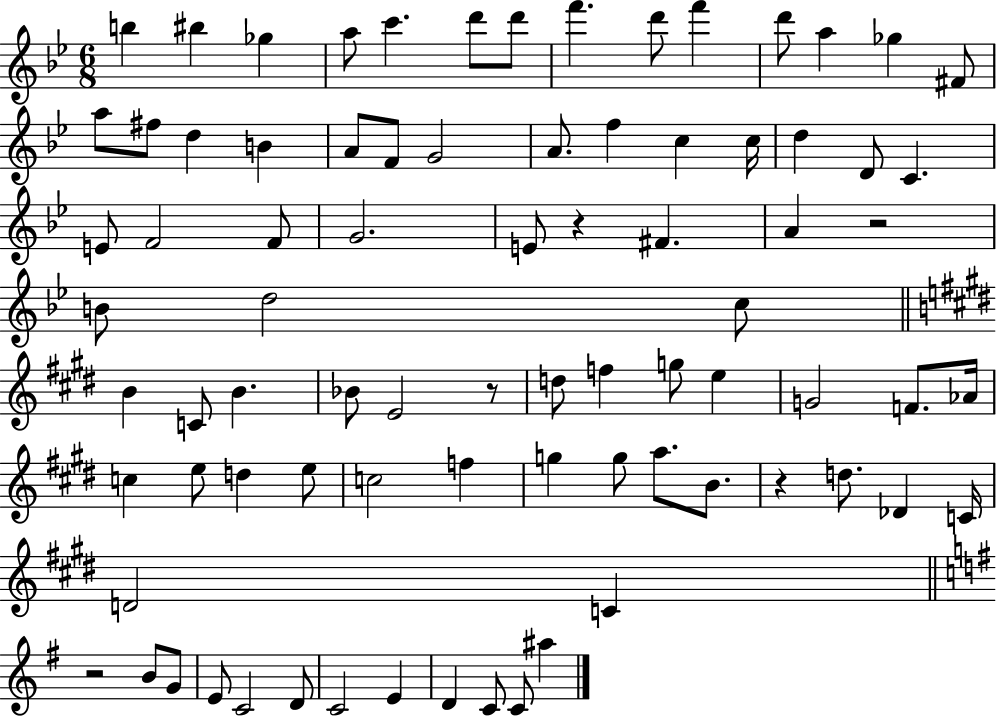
X:1
T:
M:6/8
L:1/8
K:Bb
=b2 ^b2 _g2 | a c'3 d' d' | f'3 d' f'2 | d' a2 _g2 ^F |
a ^f d2 =B2 | A F G4 | A3/2 f2 c2 c/2 | d2 D C3 |
=E F4 F | G6 | =E z2 ^F3 | A2 z4 |
=B d4 c ||
K:E
B2 =C B3 | _B E4 z | =d =f2 =g e2 | =G4 =F3/2 _A/2 |
=c2 e =d2 e | =c4 =f2 | =g2 =g a3/2 B3/2 | z2 =d3/2 _D2 =C/2 |
=D4 =C2 ||
K:G
z4 B G | E C4 D | C4 E2 | D2 C C ^a2 |]